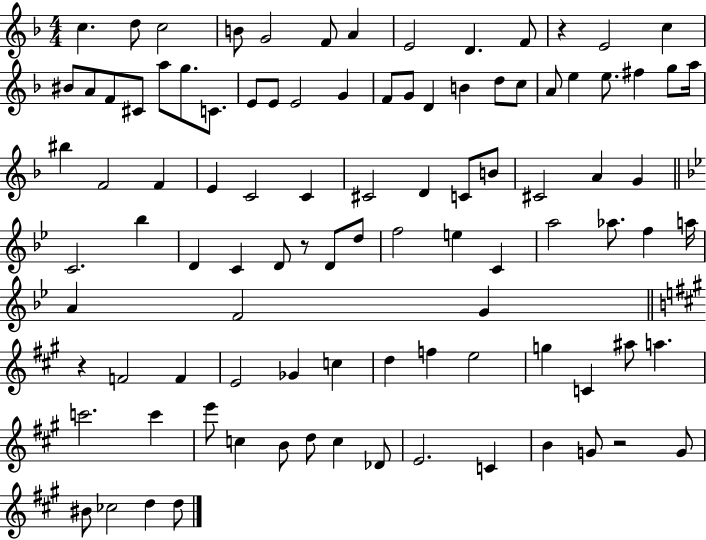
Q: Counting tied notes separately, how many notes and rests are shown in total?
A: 98